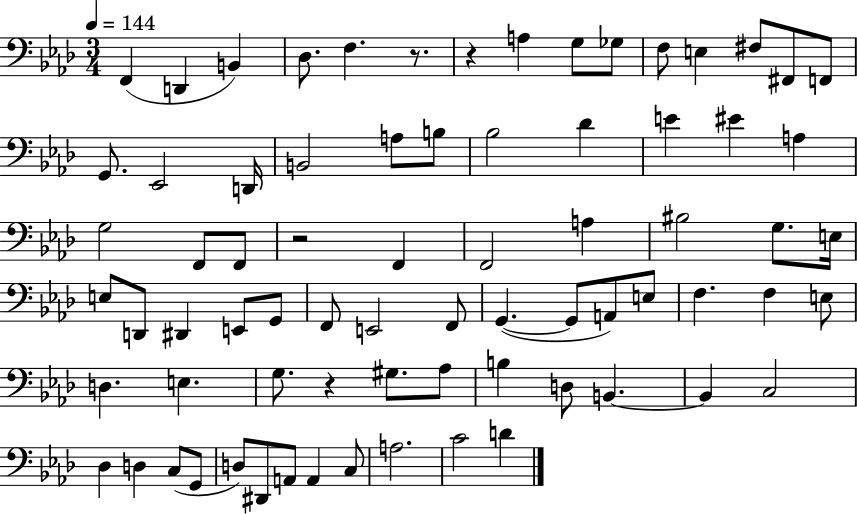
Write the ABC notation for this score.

X:1
T:
M:3/4
L:1/8
Q:1/4=144
K:Ab clef=bass
(F,,2 =D,,2 =B,,2) | D,3/2 F,3 z3/2 | z2 =A,2 G, _G, | F, =E,2 ^F, ^F,, =F,, |
G,,3/2 E,,4 =D,,/2 | =B,,4 =A, =B, | B,4 D2 | =E2 ^E2 =A,2 |
G,4 F,, F,, | z4 F,,2 | F,,4 =A,2 | ^B,4 G,3/2 =E,/2 |
=E, =D,, ^D,,2 =E,, G,, | F,, =E,,4 F,, | (G,,3- G,, =A,,) =E, | F,3 F,2 =E, |
=D,3 =E,3 | G,3/2 z2 ^G,3/2 A, | =B,2 =D, =B,,3- | =B,,2 C,4 |
D,2 =D,2 (C, G,, | =D,) ^D,, =A,, =A,,2 C, | =A,6 | C4 =D2 |]